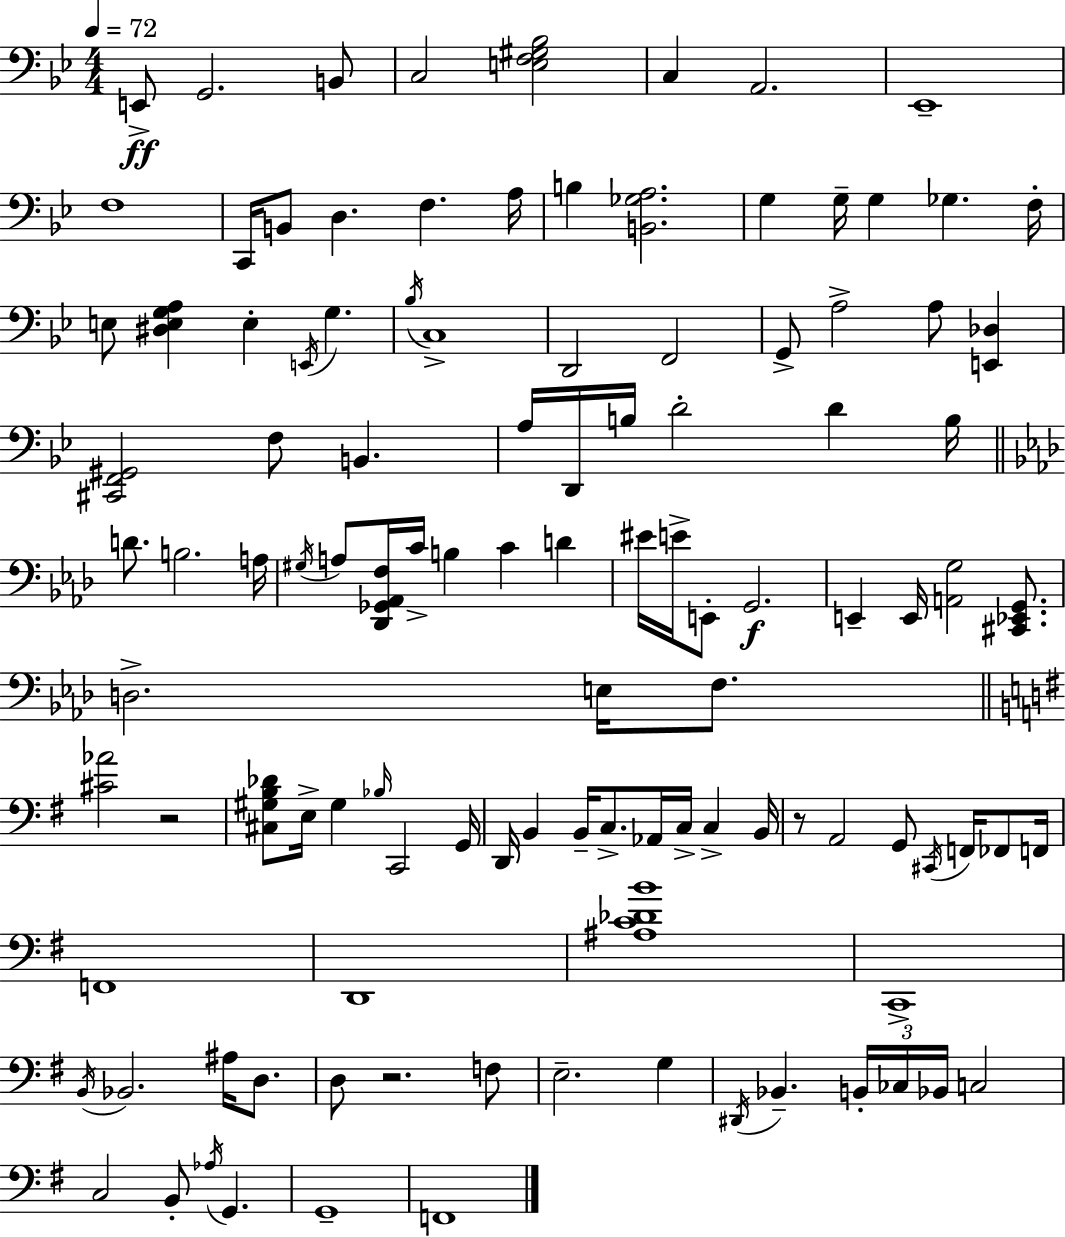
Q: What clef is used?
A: bass